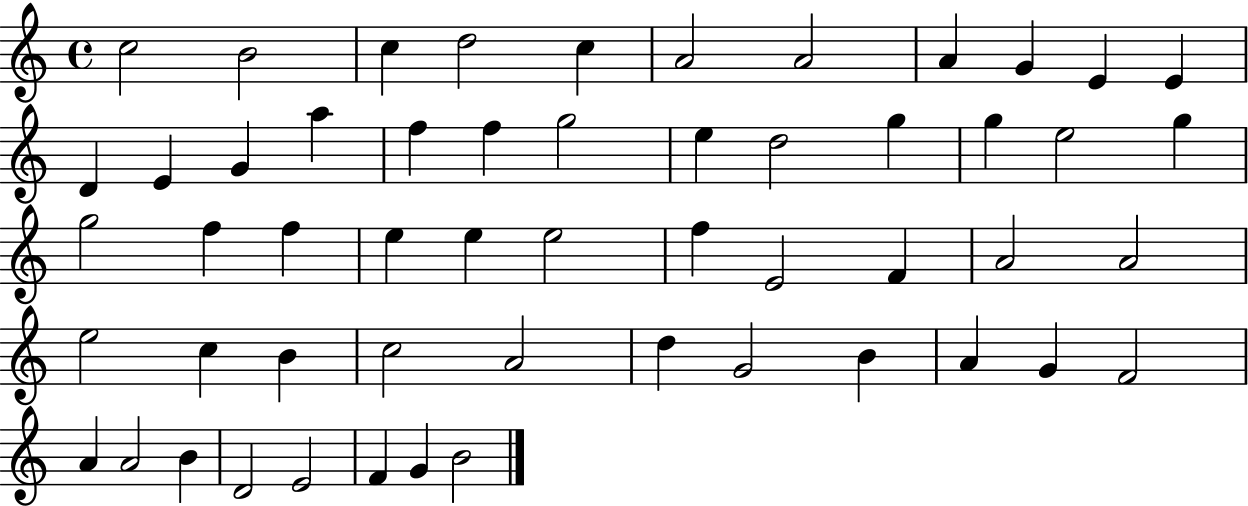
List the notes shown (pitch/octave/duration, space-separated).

C5/h B4/h C5/q D5/h C5/q A4/h A4/h A4/q G4/q E4/q E4/q D4/q E4/q G4/q A5/q F5/q F5/q G5/h E5/q D5/h G5/q G5/q E5/h G5/q G5/h F5/q F5/q E5/q E5/q E5/h F5/q E4/h F4/q A4/h A4/h E5/h C5/q B4/q C5/h A4/h D5/q G4/h B4/q A4/q G4/q F4/h A4/q A4/h B4/q D4/h E4/h F4/q G4/q B4/h